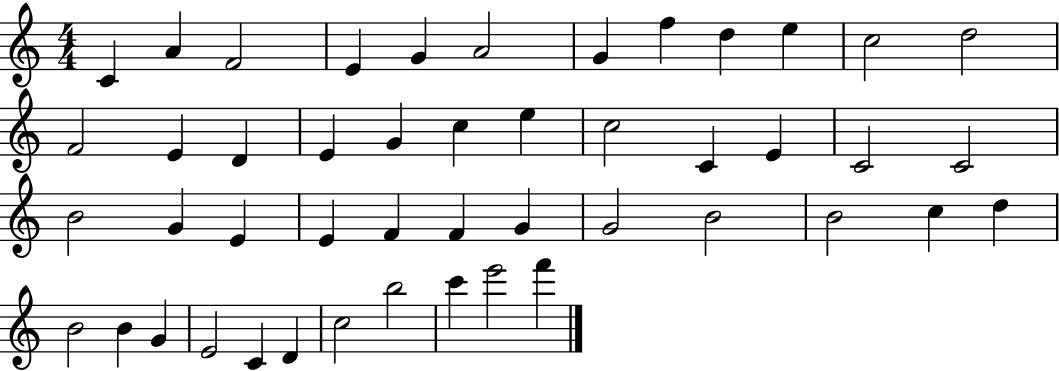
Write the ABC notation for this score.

X:1
T:
M:4/4
L:1/8
K:C
C2 A2 F4 | E2 G2 A4 | G2 f2 d2 e2 | c4 d4 |
F4 E2 D2 | E2 G2 c2 e2 | c4 C2 E2 | C4 C4 |
B4 G2 E2 | E2 F2 F2 G2 | G4 B4 | B4 c2 d2 |
B4 B2 G2 | E4 C2 D2 | c4 b4 | c'2 e'4 f'2 |]